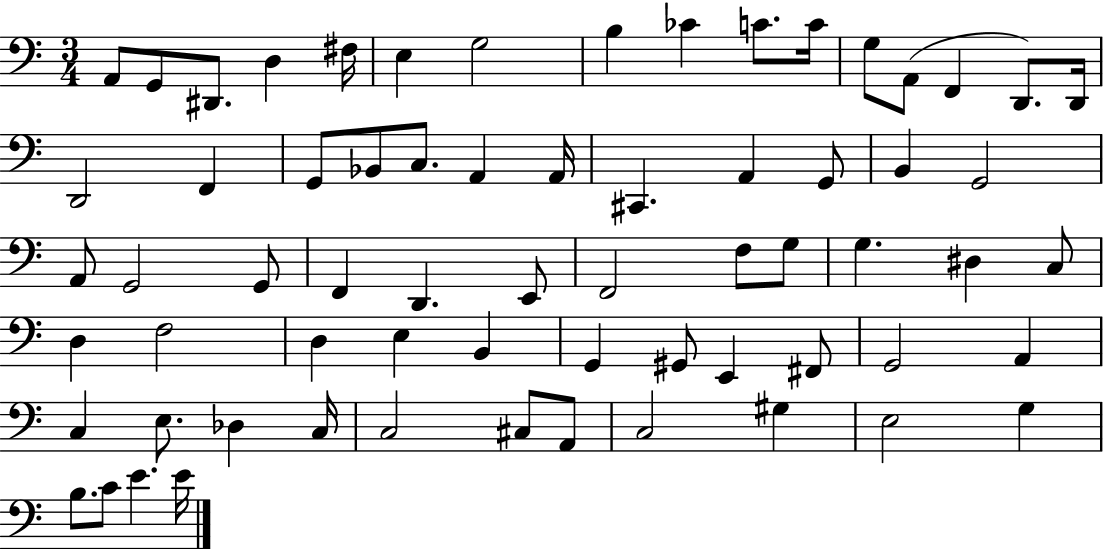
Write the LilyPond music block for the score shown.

{
  \clef bass
  \numericTimeSignature
  \time 3/4
  \key c \major
  a,8 g,8 dis,8. d4 fis16 | e4 g2 | b4 ces'4 c'8. c'16 | g8 a,8( f,4 d,8.) d,16 | \break d,2 f,4 | g,8 bes,8 c8. a,4 a,16 | cis,4. a,4 g,8 | b,4 g,2 | \break a,8 g,2 g,8 | f,4 d,4. e,8 | f,2 f8 g8 | g4. dis4 c8 | \break d4 f2 | d4 e4 b,4 | g,4 gis,8 e,4 fis,8 | g,2 a,4 | \break c4 e8. des4 c16 | c2 cis8 a,8 | c2 gis4 | e2 g4 | \break b8. c'8 e'4. e'16 | \bar "|."
}